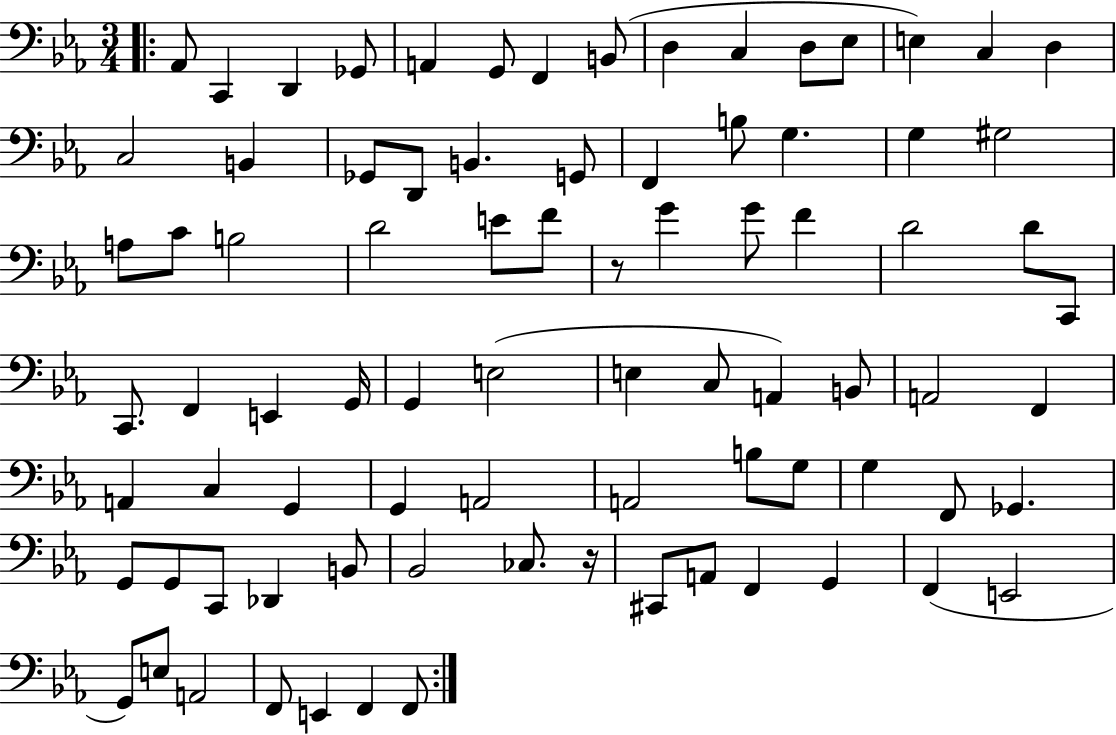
Ab2/e C2/q D2/q Gb2/e A2/q G2/e F2/q B2/e D3/q C3/q D3/e Eb3/e E3/q C3/q D3/q C3/h B2/q Gb2/e D2/e B2/q. G2/e F2/q B3/e G3/q. G3/q G#3/h A3/e C4/e B3/h D4/h E4/e F4/e R/e G4/q G4/e F4/q D4/h D4/e C2/e C2/e. F2/q E2/q G2/s G2/q E3/h E3/q C3/e A2/q B2/e A2/h F2/q A2/q C3/q G2/q G2/q A2/h A2/h B3/e G3/e G3/q F2/e Gb2/q. G2/e G2/e C2/e Db2/q B2/e Bb2/h Cb3/e. R/s C#2/e A2/e F2/q G2/q F2/q E2/h G2/e E3/e A2/h F2/e E2/q F2/q F2/e